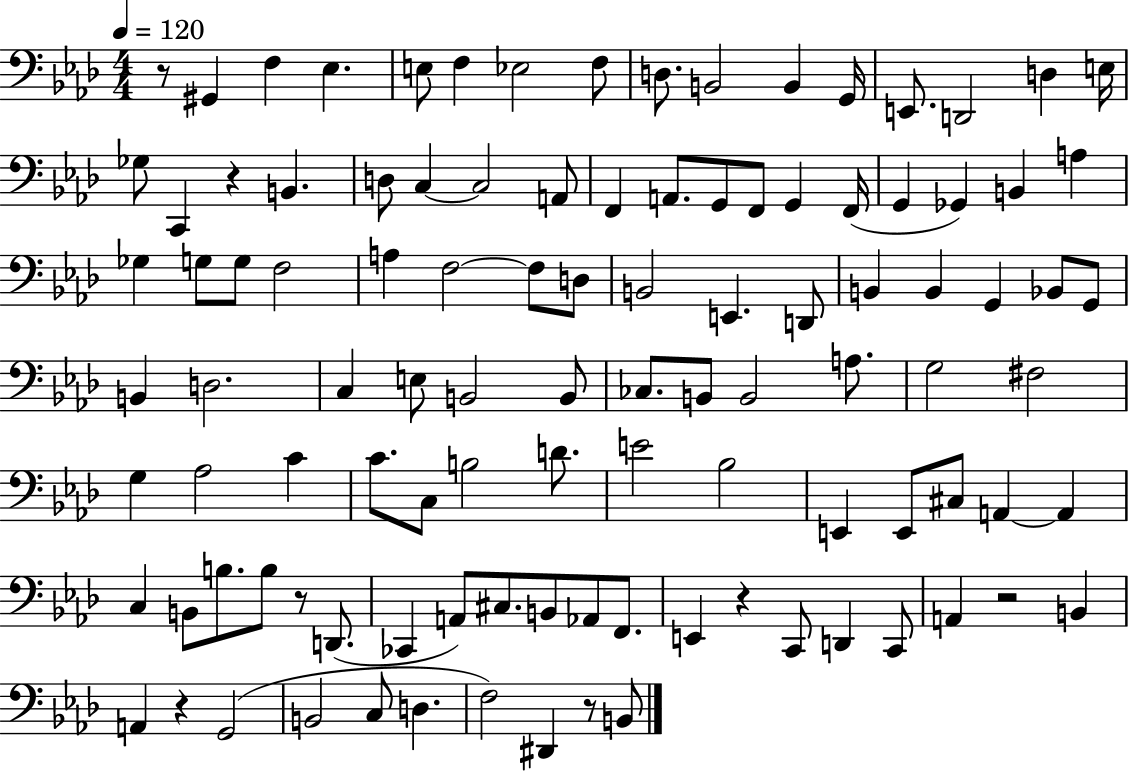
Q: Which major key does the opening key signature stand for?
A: Ab major